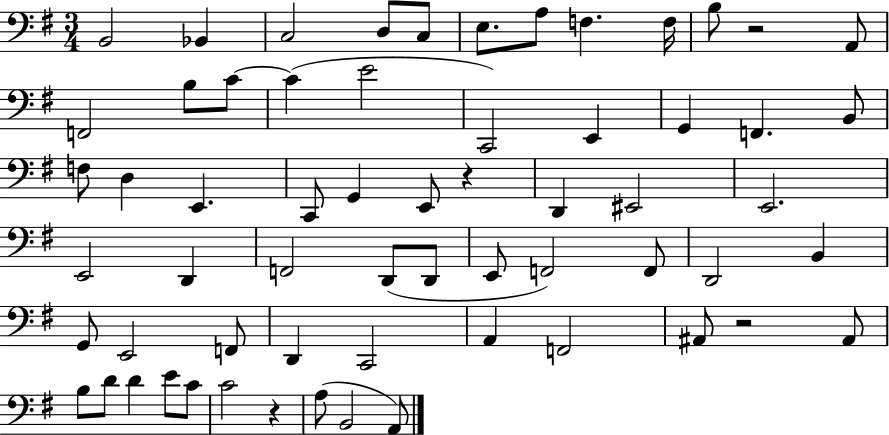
{
  \clef bass
  \numericTimeSignature
  \time 3/4
  \key g \major
  b,2 bes,4 | c2 d8 c8 | e8. a8 f4. f16 | b8 r2 a,8 | \break f,2 b8 c'8~ | c'4( e'2 | c,2) e,4 | g,4 f,4. b,8 | \break f8 d4 e,4. | c,8 g,4 e,8 r4 | d,4 eis,2 | e,2. | \break e,2 d,4 | f,2 d,8( d,8 | e,8 f,2) f,8 | d,2 b,4 | \break g,8 e,2 f,8 | d,4 c,2 | a,4 f,2 | ais,8 r2 ais,8 | \break b8 d'8 d'4 e'8 c'8 | c'2 r4 | a8( b,2 a,8) | \bar "|."
}